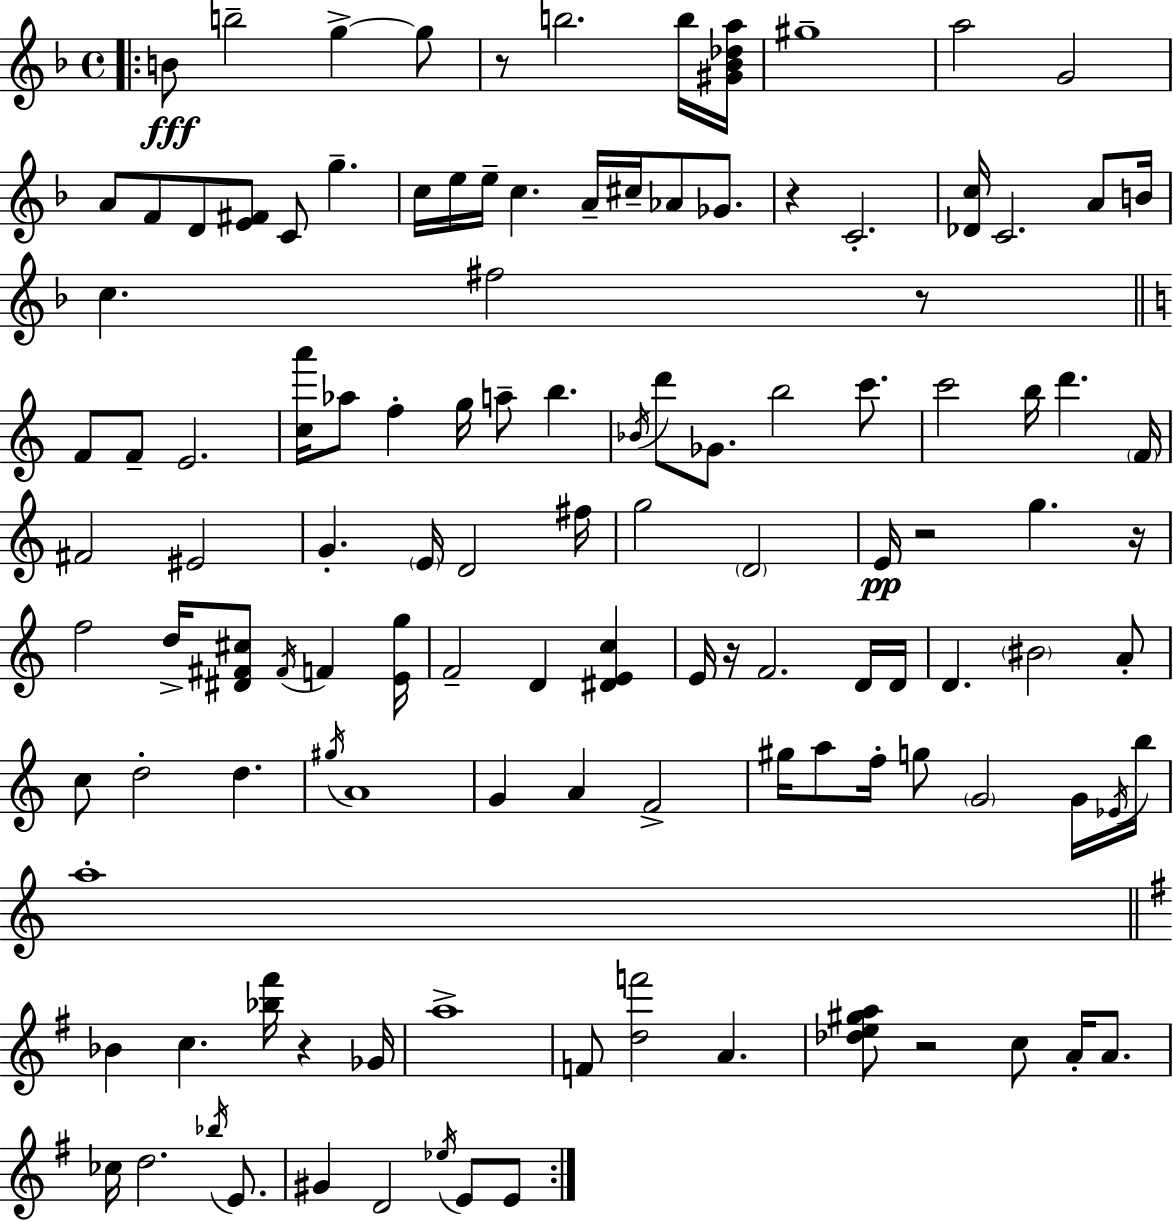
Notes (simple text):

B4/e B5/h G5/q G5/e R/e B5/h. B5/s [G#4,Bb4,Db5,A5]/s G#5/w A5/h G4/h A4/e F4/e D4/e [E4,F#4]/e C4/e G5/q. C5/s E5/s E5/s C5/q. A4/s C#5/s Ab4/e Gb4/e. R/q C4/h. [Db4,C5]/s C4/h. A4/e B4/s C5/q. F#5/h R/e F4/e F4/e E4/h. [C5,A6]/s Ab5/e F5/q G5/s A5/e B5/q. {Bb4/s} D6/e Gb4/e. B5/h C6/e. C6/h B5/s D6/q. F4/s F#4/h E#4/h G4/q. E4/s D4/h F#5/s G5/h D4/h E4/s R/h G5/q. R/s F5/h D5/s [D#4,F#4,C#5]/e {F#4/s} F4/q [E4,G5]/s F4/h D4/q [D#4,E4,C5]/q E4/s R/s F4/h. D4/s D4/s D4/q. B#4/h A4/e C5/e D5/h D5/q. {G#5/s} A4/w G4/q A4/q F4/h G#5/s A5/e F5/s G5/e G4/h G4/s {Eb4/s} B5/s A5/w Bb4/q C5/q. [Bb5,F#6]/s R/q Gb4/s A5/w F4/e [D5,F6]/h A4/q. [Db5,E5,G#5,A5]/e R/h C5/e A4/s A4/e. Cb5/s D5/h. {Bb5/s} E4/e. G#4/q D4/h {Eb5/s} E4/e E4/e